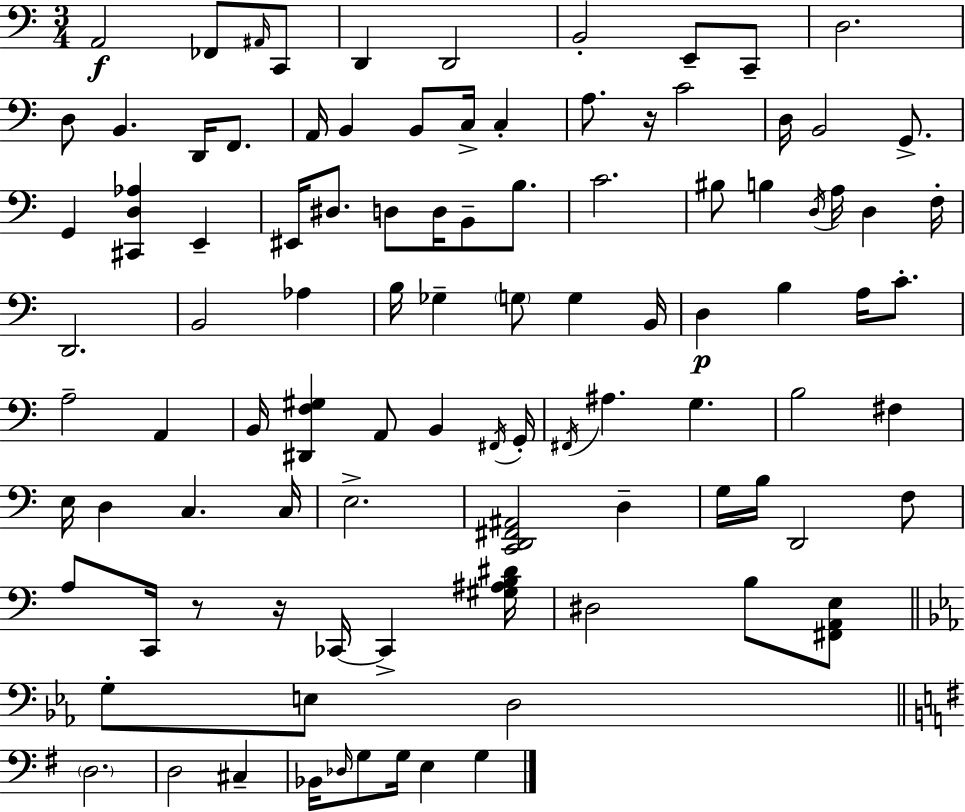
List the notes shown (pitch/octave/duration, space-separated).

A2/h Fb2/e {A#2/s} C2/e D2/q D2/h B2/h E2/e C2/e D3/h. D3/e B2/q. D2/s F2/e. A2/s B2/q B2/e C3/s C3/q A3/e. R/s C4/h D3/s B2/h G2/e. G2/q [C#2,D3,Ab3]/q E2/q E#2/s D#3/e. D3/e D3/s B2/e B3/e. C4/h. B#3/e B3/q {D3/s} A3/s D3/q F3/s D2/h. B2/h Ab3/q B3/s Gb3/q G3/e G3/q B2/s D3/q B3/q A3/s C4/e. A3/h A2/q B2/s [D#2,F3,G#3]/q A2/e B2/q {F#2/s} G2/s {F#2/s} A#3/q. G3/q. B3/h F#3/q E3/s D3/q C3/q. C3/s E3/h. [C2,D2,F#2,A#2]/h D3/q G3/s B3/s D2/h F3/e A3/e C2/s R/e R/s Cb2/s Cb2/q [G#3,A#3,B3,D#4]/s D#3/h B3/e [F#2,A2,E3]/e G3/e E3/e D3/h D3/h. D3/h C#3/q Bb2/s {Db3/s} G3/e G3/s E3/q G3/q